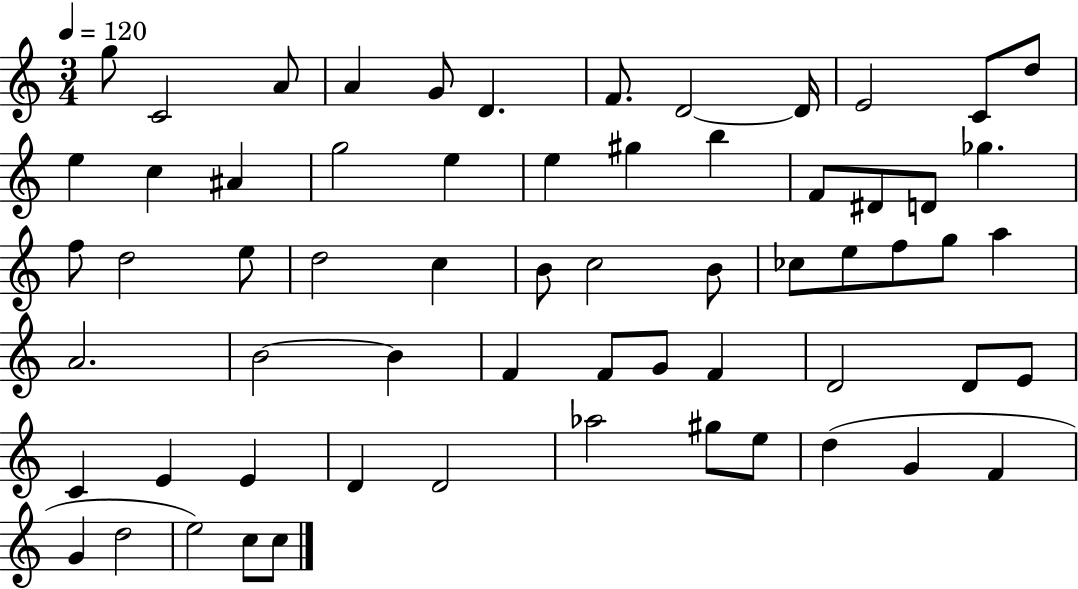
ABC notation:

X:1
T:
M:3/4
L:1/8
Q:1/4=120
K:C
g C4 A | A2 G D3 | F3/2 D4- D/2 | E4 C d |
e2 c2 ^A2 | g4 e2 | e2 ^g2 b2 | F ^D =D _g3 |
f d4 e | d4 c2 | B c4 B | _c e f g a2 |
A6 | B4- B2 | F2 F G F2 | D4 D E |
C2 E2 E2 | D2 D4 | _a4 ^g e | (d2 G2 F2 |
G2 d4 | e4) c c |]